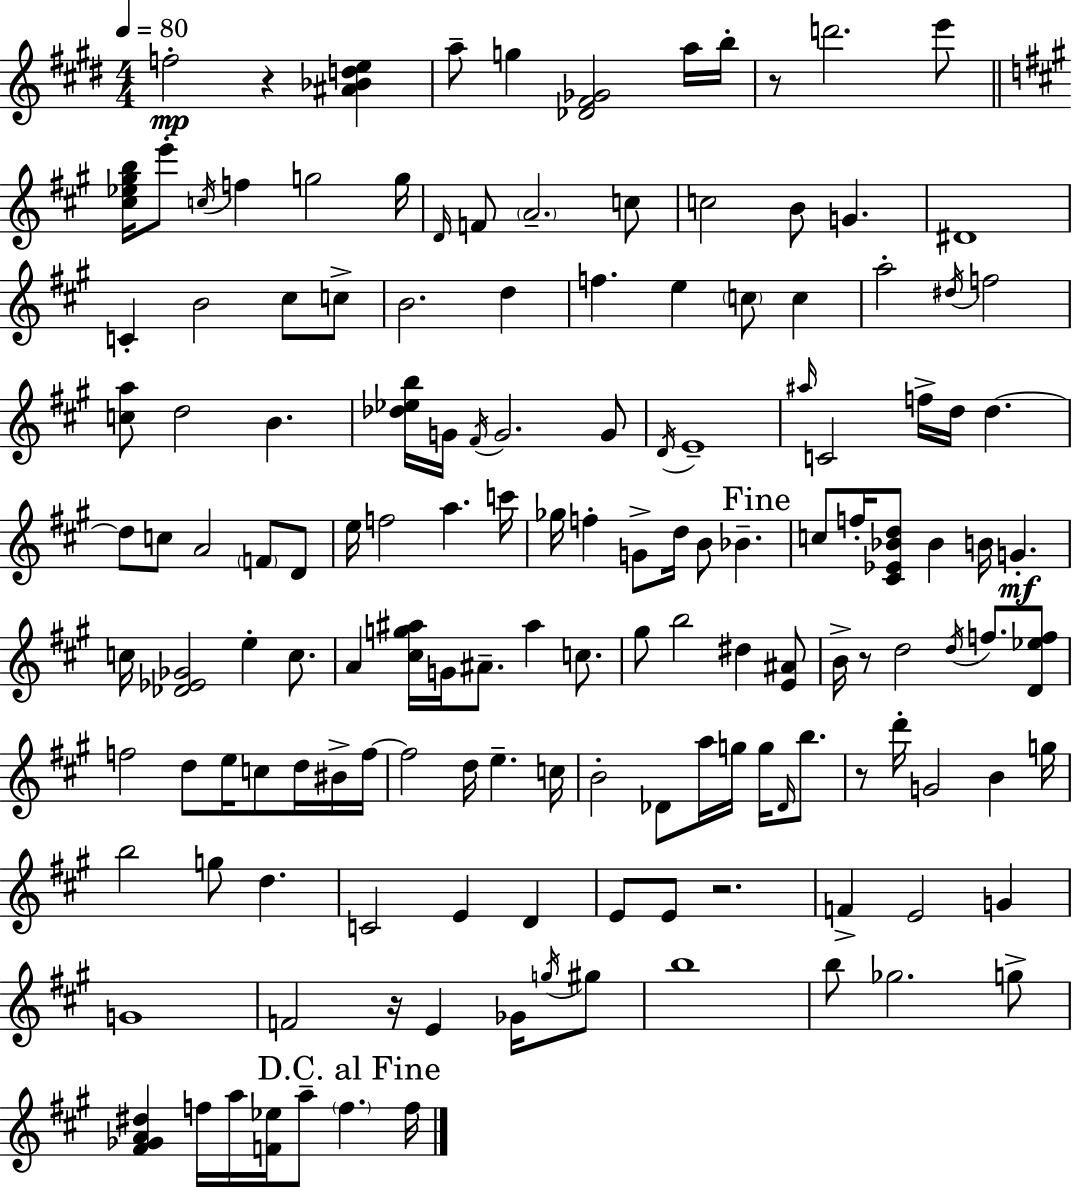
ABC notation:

X:1
T:
M:4/4
L:1/8
Q:1/4=80
K:E
!mp!.=f4 z2 [^A_B=de]2 | !tenuto!a =g2 [_DF_G]4 a/2 .b/2 | z =d'6 e' ||
K:A
[c_egb]/2 .=e' {/=c/2} =f2 =g4 =g/2 | {D/2} =F !tenuto!A6 =c | =c4 B =G3 | ^D8 |
.=C2 B4 ^c !accent!=c | B6 d2 | =f3 e2 =c =c2 | .a4 {/^d/2} =f4 |
[=ca] d4 B3 | [_d_eb]/2 =G/2 {/F/2} =G6 =G | {/D/2} !tenuto!E8 | {^a/2} =C4 !accent!=f/2 d/2 d3- |
d =c A4 =F D | e/2 =f4 a3 =c'/2 | _g/2 .=f2 !accent!=G d/2 B !tenuto!_B3 "^Fine"| =c .=f/2 [^C_E_Bd] _B2 =B/2 !mf!.=G3 |
=c/2 [_D_E_G]4 .=e2 =c3/2 | A2 [c=g^a]/2 =G/2 !tenuto!^A3/2 ^a2 =c3/2 | g b4 ^d2 [E^A] | !accent!B/2 z d4 {/d/2} =f3/2 [D_e=f] |
=f4 d e/2 =c d/2 !accent!^B/2 =f/2- | =f4 d/2 !tenuto!e3 =c/2 | .B4 _D a/2 =g/2 =g/2 {_D/2} b3/2 | z .d'/2 =G4 B2 =g/2 |
b4 =g d3 | =C4 E2 D2 | E E z6 | !accent!=F2 E4 =G2 |
=G8 | =F4 z/2 E2 _G/2 {/=g/2} ^g | b8 | b _g6 !accent!=g |
[F_GA^d]2 =f/2 a/2 [=F_e]/2 !tenuto!a =f3 =f/2 "^D.C. al Fine"|]